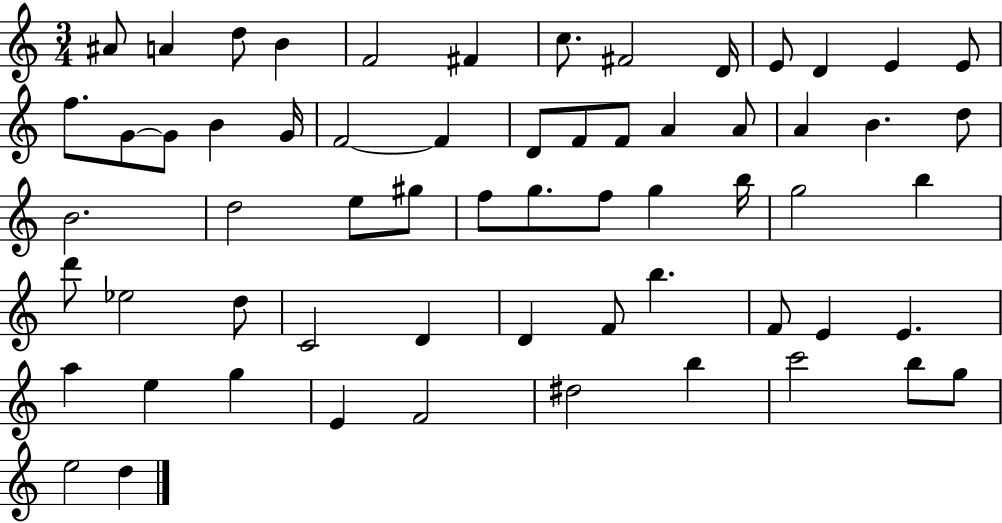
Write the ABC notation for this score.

X:1
T:
M:3/4
L:1/8
K:C
^A =A2 d B2 | F4 ^F2 | c3/2 ^F4 D/2 | E D2 E2 E |
f3/2 G- G B2 G/2 | F4- F2 | D F F A2 A | A2 B3 d |
B6 | d4 e ^g | f g3/2 f g2 b/2 | g4 b2 |
d' _e4 d | C4 D2 | D2 F b3 | F E2 E3 |
a2 e2 g2 | E2 F4 | ^d4 b2 | c'4 b g |
e4 d2 |]